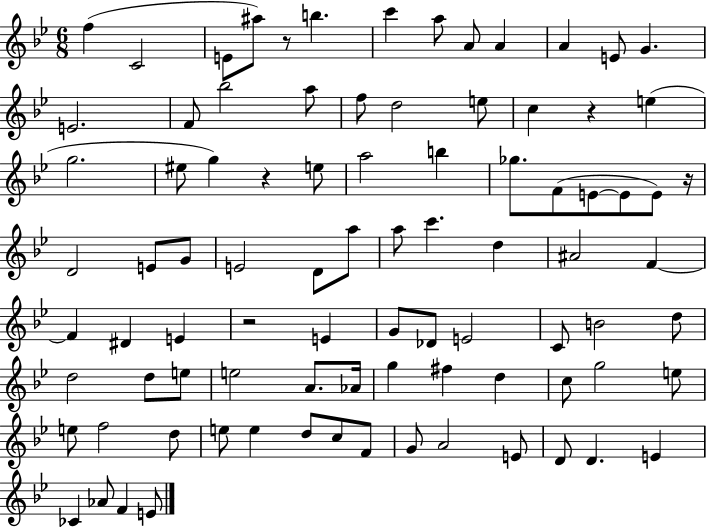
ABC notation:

X:1
T:
M:6/8
L:1/8
K:Bb
(f2 C4 | =E ^a) z =b3 | c'2 a A A2 | A2 =E G3 |
=E6 | F b4 a | f d4 =e | c2 z2 (=e2 |
g6 | ^e g2) z2 =e | a4 =b2 | _g3/2 (F =E- =E =E) z/2 |
D4 =E G | =E4 D a | a c'3 d2 | ^A4 F2- |
F2 ^D2 =E2 | z4 =E2 | G _D =E4 | C =B4 d |
d4 d =e | =e4 A3/2 _A/2 | g2 ^f2 d2 | c g4 =e |
=e f4 d | =e =e2 d c F | G A4 =E | D D3 =E2 |
_C2 _A F2 =E |]